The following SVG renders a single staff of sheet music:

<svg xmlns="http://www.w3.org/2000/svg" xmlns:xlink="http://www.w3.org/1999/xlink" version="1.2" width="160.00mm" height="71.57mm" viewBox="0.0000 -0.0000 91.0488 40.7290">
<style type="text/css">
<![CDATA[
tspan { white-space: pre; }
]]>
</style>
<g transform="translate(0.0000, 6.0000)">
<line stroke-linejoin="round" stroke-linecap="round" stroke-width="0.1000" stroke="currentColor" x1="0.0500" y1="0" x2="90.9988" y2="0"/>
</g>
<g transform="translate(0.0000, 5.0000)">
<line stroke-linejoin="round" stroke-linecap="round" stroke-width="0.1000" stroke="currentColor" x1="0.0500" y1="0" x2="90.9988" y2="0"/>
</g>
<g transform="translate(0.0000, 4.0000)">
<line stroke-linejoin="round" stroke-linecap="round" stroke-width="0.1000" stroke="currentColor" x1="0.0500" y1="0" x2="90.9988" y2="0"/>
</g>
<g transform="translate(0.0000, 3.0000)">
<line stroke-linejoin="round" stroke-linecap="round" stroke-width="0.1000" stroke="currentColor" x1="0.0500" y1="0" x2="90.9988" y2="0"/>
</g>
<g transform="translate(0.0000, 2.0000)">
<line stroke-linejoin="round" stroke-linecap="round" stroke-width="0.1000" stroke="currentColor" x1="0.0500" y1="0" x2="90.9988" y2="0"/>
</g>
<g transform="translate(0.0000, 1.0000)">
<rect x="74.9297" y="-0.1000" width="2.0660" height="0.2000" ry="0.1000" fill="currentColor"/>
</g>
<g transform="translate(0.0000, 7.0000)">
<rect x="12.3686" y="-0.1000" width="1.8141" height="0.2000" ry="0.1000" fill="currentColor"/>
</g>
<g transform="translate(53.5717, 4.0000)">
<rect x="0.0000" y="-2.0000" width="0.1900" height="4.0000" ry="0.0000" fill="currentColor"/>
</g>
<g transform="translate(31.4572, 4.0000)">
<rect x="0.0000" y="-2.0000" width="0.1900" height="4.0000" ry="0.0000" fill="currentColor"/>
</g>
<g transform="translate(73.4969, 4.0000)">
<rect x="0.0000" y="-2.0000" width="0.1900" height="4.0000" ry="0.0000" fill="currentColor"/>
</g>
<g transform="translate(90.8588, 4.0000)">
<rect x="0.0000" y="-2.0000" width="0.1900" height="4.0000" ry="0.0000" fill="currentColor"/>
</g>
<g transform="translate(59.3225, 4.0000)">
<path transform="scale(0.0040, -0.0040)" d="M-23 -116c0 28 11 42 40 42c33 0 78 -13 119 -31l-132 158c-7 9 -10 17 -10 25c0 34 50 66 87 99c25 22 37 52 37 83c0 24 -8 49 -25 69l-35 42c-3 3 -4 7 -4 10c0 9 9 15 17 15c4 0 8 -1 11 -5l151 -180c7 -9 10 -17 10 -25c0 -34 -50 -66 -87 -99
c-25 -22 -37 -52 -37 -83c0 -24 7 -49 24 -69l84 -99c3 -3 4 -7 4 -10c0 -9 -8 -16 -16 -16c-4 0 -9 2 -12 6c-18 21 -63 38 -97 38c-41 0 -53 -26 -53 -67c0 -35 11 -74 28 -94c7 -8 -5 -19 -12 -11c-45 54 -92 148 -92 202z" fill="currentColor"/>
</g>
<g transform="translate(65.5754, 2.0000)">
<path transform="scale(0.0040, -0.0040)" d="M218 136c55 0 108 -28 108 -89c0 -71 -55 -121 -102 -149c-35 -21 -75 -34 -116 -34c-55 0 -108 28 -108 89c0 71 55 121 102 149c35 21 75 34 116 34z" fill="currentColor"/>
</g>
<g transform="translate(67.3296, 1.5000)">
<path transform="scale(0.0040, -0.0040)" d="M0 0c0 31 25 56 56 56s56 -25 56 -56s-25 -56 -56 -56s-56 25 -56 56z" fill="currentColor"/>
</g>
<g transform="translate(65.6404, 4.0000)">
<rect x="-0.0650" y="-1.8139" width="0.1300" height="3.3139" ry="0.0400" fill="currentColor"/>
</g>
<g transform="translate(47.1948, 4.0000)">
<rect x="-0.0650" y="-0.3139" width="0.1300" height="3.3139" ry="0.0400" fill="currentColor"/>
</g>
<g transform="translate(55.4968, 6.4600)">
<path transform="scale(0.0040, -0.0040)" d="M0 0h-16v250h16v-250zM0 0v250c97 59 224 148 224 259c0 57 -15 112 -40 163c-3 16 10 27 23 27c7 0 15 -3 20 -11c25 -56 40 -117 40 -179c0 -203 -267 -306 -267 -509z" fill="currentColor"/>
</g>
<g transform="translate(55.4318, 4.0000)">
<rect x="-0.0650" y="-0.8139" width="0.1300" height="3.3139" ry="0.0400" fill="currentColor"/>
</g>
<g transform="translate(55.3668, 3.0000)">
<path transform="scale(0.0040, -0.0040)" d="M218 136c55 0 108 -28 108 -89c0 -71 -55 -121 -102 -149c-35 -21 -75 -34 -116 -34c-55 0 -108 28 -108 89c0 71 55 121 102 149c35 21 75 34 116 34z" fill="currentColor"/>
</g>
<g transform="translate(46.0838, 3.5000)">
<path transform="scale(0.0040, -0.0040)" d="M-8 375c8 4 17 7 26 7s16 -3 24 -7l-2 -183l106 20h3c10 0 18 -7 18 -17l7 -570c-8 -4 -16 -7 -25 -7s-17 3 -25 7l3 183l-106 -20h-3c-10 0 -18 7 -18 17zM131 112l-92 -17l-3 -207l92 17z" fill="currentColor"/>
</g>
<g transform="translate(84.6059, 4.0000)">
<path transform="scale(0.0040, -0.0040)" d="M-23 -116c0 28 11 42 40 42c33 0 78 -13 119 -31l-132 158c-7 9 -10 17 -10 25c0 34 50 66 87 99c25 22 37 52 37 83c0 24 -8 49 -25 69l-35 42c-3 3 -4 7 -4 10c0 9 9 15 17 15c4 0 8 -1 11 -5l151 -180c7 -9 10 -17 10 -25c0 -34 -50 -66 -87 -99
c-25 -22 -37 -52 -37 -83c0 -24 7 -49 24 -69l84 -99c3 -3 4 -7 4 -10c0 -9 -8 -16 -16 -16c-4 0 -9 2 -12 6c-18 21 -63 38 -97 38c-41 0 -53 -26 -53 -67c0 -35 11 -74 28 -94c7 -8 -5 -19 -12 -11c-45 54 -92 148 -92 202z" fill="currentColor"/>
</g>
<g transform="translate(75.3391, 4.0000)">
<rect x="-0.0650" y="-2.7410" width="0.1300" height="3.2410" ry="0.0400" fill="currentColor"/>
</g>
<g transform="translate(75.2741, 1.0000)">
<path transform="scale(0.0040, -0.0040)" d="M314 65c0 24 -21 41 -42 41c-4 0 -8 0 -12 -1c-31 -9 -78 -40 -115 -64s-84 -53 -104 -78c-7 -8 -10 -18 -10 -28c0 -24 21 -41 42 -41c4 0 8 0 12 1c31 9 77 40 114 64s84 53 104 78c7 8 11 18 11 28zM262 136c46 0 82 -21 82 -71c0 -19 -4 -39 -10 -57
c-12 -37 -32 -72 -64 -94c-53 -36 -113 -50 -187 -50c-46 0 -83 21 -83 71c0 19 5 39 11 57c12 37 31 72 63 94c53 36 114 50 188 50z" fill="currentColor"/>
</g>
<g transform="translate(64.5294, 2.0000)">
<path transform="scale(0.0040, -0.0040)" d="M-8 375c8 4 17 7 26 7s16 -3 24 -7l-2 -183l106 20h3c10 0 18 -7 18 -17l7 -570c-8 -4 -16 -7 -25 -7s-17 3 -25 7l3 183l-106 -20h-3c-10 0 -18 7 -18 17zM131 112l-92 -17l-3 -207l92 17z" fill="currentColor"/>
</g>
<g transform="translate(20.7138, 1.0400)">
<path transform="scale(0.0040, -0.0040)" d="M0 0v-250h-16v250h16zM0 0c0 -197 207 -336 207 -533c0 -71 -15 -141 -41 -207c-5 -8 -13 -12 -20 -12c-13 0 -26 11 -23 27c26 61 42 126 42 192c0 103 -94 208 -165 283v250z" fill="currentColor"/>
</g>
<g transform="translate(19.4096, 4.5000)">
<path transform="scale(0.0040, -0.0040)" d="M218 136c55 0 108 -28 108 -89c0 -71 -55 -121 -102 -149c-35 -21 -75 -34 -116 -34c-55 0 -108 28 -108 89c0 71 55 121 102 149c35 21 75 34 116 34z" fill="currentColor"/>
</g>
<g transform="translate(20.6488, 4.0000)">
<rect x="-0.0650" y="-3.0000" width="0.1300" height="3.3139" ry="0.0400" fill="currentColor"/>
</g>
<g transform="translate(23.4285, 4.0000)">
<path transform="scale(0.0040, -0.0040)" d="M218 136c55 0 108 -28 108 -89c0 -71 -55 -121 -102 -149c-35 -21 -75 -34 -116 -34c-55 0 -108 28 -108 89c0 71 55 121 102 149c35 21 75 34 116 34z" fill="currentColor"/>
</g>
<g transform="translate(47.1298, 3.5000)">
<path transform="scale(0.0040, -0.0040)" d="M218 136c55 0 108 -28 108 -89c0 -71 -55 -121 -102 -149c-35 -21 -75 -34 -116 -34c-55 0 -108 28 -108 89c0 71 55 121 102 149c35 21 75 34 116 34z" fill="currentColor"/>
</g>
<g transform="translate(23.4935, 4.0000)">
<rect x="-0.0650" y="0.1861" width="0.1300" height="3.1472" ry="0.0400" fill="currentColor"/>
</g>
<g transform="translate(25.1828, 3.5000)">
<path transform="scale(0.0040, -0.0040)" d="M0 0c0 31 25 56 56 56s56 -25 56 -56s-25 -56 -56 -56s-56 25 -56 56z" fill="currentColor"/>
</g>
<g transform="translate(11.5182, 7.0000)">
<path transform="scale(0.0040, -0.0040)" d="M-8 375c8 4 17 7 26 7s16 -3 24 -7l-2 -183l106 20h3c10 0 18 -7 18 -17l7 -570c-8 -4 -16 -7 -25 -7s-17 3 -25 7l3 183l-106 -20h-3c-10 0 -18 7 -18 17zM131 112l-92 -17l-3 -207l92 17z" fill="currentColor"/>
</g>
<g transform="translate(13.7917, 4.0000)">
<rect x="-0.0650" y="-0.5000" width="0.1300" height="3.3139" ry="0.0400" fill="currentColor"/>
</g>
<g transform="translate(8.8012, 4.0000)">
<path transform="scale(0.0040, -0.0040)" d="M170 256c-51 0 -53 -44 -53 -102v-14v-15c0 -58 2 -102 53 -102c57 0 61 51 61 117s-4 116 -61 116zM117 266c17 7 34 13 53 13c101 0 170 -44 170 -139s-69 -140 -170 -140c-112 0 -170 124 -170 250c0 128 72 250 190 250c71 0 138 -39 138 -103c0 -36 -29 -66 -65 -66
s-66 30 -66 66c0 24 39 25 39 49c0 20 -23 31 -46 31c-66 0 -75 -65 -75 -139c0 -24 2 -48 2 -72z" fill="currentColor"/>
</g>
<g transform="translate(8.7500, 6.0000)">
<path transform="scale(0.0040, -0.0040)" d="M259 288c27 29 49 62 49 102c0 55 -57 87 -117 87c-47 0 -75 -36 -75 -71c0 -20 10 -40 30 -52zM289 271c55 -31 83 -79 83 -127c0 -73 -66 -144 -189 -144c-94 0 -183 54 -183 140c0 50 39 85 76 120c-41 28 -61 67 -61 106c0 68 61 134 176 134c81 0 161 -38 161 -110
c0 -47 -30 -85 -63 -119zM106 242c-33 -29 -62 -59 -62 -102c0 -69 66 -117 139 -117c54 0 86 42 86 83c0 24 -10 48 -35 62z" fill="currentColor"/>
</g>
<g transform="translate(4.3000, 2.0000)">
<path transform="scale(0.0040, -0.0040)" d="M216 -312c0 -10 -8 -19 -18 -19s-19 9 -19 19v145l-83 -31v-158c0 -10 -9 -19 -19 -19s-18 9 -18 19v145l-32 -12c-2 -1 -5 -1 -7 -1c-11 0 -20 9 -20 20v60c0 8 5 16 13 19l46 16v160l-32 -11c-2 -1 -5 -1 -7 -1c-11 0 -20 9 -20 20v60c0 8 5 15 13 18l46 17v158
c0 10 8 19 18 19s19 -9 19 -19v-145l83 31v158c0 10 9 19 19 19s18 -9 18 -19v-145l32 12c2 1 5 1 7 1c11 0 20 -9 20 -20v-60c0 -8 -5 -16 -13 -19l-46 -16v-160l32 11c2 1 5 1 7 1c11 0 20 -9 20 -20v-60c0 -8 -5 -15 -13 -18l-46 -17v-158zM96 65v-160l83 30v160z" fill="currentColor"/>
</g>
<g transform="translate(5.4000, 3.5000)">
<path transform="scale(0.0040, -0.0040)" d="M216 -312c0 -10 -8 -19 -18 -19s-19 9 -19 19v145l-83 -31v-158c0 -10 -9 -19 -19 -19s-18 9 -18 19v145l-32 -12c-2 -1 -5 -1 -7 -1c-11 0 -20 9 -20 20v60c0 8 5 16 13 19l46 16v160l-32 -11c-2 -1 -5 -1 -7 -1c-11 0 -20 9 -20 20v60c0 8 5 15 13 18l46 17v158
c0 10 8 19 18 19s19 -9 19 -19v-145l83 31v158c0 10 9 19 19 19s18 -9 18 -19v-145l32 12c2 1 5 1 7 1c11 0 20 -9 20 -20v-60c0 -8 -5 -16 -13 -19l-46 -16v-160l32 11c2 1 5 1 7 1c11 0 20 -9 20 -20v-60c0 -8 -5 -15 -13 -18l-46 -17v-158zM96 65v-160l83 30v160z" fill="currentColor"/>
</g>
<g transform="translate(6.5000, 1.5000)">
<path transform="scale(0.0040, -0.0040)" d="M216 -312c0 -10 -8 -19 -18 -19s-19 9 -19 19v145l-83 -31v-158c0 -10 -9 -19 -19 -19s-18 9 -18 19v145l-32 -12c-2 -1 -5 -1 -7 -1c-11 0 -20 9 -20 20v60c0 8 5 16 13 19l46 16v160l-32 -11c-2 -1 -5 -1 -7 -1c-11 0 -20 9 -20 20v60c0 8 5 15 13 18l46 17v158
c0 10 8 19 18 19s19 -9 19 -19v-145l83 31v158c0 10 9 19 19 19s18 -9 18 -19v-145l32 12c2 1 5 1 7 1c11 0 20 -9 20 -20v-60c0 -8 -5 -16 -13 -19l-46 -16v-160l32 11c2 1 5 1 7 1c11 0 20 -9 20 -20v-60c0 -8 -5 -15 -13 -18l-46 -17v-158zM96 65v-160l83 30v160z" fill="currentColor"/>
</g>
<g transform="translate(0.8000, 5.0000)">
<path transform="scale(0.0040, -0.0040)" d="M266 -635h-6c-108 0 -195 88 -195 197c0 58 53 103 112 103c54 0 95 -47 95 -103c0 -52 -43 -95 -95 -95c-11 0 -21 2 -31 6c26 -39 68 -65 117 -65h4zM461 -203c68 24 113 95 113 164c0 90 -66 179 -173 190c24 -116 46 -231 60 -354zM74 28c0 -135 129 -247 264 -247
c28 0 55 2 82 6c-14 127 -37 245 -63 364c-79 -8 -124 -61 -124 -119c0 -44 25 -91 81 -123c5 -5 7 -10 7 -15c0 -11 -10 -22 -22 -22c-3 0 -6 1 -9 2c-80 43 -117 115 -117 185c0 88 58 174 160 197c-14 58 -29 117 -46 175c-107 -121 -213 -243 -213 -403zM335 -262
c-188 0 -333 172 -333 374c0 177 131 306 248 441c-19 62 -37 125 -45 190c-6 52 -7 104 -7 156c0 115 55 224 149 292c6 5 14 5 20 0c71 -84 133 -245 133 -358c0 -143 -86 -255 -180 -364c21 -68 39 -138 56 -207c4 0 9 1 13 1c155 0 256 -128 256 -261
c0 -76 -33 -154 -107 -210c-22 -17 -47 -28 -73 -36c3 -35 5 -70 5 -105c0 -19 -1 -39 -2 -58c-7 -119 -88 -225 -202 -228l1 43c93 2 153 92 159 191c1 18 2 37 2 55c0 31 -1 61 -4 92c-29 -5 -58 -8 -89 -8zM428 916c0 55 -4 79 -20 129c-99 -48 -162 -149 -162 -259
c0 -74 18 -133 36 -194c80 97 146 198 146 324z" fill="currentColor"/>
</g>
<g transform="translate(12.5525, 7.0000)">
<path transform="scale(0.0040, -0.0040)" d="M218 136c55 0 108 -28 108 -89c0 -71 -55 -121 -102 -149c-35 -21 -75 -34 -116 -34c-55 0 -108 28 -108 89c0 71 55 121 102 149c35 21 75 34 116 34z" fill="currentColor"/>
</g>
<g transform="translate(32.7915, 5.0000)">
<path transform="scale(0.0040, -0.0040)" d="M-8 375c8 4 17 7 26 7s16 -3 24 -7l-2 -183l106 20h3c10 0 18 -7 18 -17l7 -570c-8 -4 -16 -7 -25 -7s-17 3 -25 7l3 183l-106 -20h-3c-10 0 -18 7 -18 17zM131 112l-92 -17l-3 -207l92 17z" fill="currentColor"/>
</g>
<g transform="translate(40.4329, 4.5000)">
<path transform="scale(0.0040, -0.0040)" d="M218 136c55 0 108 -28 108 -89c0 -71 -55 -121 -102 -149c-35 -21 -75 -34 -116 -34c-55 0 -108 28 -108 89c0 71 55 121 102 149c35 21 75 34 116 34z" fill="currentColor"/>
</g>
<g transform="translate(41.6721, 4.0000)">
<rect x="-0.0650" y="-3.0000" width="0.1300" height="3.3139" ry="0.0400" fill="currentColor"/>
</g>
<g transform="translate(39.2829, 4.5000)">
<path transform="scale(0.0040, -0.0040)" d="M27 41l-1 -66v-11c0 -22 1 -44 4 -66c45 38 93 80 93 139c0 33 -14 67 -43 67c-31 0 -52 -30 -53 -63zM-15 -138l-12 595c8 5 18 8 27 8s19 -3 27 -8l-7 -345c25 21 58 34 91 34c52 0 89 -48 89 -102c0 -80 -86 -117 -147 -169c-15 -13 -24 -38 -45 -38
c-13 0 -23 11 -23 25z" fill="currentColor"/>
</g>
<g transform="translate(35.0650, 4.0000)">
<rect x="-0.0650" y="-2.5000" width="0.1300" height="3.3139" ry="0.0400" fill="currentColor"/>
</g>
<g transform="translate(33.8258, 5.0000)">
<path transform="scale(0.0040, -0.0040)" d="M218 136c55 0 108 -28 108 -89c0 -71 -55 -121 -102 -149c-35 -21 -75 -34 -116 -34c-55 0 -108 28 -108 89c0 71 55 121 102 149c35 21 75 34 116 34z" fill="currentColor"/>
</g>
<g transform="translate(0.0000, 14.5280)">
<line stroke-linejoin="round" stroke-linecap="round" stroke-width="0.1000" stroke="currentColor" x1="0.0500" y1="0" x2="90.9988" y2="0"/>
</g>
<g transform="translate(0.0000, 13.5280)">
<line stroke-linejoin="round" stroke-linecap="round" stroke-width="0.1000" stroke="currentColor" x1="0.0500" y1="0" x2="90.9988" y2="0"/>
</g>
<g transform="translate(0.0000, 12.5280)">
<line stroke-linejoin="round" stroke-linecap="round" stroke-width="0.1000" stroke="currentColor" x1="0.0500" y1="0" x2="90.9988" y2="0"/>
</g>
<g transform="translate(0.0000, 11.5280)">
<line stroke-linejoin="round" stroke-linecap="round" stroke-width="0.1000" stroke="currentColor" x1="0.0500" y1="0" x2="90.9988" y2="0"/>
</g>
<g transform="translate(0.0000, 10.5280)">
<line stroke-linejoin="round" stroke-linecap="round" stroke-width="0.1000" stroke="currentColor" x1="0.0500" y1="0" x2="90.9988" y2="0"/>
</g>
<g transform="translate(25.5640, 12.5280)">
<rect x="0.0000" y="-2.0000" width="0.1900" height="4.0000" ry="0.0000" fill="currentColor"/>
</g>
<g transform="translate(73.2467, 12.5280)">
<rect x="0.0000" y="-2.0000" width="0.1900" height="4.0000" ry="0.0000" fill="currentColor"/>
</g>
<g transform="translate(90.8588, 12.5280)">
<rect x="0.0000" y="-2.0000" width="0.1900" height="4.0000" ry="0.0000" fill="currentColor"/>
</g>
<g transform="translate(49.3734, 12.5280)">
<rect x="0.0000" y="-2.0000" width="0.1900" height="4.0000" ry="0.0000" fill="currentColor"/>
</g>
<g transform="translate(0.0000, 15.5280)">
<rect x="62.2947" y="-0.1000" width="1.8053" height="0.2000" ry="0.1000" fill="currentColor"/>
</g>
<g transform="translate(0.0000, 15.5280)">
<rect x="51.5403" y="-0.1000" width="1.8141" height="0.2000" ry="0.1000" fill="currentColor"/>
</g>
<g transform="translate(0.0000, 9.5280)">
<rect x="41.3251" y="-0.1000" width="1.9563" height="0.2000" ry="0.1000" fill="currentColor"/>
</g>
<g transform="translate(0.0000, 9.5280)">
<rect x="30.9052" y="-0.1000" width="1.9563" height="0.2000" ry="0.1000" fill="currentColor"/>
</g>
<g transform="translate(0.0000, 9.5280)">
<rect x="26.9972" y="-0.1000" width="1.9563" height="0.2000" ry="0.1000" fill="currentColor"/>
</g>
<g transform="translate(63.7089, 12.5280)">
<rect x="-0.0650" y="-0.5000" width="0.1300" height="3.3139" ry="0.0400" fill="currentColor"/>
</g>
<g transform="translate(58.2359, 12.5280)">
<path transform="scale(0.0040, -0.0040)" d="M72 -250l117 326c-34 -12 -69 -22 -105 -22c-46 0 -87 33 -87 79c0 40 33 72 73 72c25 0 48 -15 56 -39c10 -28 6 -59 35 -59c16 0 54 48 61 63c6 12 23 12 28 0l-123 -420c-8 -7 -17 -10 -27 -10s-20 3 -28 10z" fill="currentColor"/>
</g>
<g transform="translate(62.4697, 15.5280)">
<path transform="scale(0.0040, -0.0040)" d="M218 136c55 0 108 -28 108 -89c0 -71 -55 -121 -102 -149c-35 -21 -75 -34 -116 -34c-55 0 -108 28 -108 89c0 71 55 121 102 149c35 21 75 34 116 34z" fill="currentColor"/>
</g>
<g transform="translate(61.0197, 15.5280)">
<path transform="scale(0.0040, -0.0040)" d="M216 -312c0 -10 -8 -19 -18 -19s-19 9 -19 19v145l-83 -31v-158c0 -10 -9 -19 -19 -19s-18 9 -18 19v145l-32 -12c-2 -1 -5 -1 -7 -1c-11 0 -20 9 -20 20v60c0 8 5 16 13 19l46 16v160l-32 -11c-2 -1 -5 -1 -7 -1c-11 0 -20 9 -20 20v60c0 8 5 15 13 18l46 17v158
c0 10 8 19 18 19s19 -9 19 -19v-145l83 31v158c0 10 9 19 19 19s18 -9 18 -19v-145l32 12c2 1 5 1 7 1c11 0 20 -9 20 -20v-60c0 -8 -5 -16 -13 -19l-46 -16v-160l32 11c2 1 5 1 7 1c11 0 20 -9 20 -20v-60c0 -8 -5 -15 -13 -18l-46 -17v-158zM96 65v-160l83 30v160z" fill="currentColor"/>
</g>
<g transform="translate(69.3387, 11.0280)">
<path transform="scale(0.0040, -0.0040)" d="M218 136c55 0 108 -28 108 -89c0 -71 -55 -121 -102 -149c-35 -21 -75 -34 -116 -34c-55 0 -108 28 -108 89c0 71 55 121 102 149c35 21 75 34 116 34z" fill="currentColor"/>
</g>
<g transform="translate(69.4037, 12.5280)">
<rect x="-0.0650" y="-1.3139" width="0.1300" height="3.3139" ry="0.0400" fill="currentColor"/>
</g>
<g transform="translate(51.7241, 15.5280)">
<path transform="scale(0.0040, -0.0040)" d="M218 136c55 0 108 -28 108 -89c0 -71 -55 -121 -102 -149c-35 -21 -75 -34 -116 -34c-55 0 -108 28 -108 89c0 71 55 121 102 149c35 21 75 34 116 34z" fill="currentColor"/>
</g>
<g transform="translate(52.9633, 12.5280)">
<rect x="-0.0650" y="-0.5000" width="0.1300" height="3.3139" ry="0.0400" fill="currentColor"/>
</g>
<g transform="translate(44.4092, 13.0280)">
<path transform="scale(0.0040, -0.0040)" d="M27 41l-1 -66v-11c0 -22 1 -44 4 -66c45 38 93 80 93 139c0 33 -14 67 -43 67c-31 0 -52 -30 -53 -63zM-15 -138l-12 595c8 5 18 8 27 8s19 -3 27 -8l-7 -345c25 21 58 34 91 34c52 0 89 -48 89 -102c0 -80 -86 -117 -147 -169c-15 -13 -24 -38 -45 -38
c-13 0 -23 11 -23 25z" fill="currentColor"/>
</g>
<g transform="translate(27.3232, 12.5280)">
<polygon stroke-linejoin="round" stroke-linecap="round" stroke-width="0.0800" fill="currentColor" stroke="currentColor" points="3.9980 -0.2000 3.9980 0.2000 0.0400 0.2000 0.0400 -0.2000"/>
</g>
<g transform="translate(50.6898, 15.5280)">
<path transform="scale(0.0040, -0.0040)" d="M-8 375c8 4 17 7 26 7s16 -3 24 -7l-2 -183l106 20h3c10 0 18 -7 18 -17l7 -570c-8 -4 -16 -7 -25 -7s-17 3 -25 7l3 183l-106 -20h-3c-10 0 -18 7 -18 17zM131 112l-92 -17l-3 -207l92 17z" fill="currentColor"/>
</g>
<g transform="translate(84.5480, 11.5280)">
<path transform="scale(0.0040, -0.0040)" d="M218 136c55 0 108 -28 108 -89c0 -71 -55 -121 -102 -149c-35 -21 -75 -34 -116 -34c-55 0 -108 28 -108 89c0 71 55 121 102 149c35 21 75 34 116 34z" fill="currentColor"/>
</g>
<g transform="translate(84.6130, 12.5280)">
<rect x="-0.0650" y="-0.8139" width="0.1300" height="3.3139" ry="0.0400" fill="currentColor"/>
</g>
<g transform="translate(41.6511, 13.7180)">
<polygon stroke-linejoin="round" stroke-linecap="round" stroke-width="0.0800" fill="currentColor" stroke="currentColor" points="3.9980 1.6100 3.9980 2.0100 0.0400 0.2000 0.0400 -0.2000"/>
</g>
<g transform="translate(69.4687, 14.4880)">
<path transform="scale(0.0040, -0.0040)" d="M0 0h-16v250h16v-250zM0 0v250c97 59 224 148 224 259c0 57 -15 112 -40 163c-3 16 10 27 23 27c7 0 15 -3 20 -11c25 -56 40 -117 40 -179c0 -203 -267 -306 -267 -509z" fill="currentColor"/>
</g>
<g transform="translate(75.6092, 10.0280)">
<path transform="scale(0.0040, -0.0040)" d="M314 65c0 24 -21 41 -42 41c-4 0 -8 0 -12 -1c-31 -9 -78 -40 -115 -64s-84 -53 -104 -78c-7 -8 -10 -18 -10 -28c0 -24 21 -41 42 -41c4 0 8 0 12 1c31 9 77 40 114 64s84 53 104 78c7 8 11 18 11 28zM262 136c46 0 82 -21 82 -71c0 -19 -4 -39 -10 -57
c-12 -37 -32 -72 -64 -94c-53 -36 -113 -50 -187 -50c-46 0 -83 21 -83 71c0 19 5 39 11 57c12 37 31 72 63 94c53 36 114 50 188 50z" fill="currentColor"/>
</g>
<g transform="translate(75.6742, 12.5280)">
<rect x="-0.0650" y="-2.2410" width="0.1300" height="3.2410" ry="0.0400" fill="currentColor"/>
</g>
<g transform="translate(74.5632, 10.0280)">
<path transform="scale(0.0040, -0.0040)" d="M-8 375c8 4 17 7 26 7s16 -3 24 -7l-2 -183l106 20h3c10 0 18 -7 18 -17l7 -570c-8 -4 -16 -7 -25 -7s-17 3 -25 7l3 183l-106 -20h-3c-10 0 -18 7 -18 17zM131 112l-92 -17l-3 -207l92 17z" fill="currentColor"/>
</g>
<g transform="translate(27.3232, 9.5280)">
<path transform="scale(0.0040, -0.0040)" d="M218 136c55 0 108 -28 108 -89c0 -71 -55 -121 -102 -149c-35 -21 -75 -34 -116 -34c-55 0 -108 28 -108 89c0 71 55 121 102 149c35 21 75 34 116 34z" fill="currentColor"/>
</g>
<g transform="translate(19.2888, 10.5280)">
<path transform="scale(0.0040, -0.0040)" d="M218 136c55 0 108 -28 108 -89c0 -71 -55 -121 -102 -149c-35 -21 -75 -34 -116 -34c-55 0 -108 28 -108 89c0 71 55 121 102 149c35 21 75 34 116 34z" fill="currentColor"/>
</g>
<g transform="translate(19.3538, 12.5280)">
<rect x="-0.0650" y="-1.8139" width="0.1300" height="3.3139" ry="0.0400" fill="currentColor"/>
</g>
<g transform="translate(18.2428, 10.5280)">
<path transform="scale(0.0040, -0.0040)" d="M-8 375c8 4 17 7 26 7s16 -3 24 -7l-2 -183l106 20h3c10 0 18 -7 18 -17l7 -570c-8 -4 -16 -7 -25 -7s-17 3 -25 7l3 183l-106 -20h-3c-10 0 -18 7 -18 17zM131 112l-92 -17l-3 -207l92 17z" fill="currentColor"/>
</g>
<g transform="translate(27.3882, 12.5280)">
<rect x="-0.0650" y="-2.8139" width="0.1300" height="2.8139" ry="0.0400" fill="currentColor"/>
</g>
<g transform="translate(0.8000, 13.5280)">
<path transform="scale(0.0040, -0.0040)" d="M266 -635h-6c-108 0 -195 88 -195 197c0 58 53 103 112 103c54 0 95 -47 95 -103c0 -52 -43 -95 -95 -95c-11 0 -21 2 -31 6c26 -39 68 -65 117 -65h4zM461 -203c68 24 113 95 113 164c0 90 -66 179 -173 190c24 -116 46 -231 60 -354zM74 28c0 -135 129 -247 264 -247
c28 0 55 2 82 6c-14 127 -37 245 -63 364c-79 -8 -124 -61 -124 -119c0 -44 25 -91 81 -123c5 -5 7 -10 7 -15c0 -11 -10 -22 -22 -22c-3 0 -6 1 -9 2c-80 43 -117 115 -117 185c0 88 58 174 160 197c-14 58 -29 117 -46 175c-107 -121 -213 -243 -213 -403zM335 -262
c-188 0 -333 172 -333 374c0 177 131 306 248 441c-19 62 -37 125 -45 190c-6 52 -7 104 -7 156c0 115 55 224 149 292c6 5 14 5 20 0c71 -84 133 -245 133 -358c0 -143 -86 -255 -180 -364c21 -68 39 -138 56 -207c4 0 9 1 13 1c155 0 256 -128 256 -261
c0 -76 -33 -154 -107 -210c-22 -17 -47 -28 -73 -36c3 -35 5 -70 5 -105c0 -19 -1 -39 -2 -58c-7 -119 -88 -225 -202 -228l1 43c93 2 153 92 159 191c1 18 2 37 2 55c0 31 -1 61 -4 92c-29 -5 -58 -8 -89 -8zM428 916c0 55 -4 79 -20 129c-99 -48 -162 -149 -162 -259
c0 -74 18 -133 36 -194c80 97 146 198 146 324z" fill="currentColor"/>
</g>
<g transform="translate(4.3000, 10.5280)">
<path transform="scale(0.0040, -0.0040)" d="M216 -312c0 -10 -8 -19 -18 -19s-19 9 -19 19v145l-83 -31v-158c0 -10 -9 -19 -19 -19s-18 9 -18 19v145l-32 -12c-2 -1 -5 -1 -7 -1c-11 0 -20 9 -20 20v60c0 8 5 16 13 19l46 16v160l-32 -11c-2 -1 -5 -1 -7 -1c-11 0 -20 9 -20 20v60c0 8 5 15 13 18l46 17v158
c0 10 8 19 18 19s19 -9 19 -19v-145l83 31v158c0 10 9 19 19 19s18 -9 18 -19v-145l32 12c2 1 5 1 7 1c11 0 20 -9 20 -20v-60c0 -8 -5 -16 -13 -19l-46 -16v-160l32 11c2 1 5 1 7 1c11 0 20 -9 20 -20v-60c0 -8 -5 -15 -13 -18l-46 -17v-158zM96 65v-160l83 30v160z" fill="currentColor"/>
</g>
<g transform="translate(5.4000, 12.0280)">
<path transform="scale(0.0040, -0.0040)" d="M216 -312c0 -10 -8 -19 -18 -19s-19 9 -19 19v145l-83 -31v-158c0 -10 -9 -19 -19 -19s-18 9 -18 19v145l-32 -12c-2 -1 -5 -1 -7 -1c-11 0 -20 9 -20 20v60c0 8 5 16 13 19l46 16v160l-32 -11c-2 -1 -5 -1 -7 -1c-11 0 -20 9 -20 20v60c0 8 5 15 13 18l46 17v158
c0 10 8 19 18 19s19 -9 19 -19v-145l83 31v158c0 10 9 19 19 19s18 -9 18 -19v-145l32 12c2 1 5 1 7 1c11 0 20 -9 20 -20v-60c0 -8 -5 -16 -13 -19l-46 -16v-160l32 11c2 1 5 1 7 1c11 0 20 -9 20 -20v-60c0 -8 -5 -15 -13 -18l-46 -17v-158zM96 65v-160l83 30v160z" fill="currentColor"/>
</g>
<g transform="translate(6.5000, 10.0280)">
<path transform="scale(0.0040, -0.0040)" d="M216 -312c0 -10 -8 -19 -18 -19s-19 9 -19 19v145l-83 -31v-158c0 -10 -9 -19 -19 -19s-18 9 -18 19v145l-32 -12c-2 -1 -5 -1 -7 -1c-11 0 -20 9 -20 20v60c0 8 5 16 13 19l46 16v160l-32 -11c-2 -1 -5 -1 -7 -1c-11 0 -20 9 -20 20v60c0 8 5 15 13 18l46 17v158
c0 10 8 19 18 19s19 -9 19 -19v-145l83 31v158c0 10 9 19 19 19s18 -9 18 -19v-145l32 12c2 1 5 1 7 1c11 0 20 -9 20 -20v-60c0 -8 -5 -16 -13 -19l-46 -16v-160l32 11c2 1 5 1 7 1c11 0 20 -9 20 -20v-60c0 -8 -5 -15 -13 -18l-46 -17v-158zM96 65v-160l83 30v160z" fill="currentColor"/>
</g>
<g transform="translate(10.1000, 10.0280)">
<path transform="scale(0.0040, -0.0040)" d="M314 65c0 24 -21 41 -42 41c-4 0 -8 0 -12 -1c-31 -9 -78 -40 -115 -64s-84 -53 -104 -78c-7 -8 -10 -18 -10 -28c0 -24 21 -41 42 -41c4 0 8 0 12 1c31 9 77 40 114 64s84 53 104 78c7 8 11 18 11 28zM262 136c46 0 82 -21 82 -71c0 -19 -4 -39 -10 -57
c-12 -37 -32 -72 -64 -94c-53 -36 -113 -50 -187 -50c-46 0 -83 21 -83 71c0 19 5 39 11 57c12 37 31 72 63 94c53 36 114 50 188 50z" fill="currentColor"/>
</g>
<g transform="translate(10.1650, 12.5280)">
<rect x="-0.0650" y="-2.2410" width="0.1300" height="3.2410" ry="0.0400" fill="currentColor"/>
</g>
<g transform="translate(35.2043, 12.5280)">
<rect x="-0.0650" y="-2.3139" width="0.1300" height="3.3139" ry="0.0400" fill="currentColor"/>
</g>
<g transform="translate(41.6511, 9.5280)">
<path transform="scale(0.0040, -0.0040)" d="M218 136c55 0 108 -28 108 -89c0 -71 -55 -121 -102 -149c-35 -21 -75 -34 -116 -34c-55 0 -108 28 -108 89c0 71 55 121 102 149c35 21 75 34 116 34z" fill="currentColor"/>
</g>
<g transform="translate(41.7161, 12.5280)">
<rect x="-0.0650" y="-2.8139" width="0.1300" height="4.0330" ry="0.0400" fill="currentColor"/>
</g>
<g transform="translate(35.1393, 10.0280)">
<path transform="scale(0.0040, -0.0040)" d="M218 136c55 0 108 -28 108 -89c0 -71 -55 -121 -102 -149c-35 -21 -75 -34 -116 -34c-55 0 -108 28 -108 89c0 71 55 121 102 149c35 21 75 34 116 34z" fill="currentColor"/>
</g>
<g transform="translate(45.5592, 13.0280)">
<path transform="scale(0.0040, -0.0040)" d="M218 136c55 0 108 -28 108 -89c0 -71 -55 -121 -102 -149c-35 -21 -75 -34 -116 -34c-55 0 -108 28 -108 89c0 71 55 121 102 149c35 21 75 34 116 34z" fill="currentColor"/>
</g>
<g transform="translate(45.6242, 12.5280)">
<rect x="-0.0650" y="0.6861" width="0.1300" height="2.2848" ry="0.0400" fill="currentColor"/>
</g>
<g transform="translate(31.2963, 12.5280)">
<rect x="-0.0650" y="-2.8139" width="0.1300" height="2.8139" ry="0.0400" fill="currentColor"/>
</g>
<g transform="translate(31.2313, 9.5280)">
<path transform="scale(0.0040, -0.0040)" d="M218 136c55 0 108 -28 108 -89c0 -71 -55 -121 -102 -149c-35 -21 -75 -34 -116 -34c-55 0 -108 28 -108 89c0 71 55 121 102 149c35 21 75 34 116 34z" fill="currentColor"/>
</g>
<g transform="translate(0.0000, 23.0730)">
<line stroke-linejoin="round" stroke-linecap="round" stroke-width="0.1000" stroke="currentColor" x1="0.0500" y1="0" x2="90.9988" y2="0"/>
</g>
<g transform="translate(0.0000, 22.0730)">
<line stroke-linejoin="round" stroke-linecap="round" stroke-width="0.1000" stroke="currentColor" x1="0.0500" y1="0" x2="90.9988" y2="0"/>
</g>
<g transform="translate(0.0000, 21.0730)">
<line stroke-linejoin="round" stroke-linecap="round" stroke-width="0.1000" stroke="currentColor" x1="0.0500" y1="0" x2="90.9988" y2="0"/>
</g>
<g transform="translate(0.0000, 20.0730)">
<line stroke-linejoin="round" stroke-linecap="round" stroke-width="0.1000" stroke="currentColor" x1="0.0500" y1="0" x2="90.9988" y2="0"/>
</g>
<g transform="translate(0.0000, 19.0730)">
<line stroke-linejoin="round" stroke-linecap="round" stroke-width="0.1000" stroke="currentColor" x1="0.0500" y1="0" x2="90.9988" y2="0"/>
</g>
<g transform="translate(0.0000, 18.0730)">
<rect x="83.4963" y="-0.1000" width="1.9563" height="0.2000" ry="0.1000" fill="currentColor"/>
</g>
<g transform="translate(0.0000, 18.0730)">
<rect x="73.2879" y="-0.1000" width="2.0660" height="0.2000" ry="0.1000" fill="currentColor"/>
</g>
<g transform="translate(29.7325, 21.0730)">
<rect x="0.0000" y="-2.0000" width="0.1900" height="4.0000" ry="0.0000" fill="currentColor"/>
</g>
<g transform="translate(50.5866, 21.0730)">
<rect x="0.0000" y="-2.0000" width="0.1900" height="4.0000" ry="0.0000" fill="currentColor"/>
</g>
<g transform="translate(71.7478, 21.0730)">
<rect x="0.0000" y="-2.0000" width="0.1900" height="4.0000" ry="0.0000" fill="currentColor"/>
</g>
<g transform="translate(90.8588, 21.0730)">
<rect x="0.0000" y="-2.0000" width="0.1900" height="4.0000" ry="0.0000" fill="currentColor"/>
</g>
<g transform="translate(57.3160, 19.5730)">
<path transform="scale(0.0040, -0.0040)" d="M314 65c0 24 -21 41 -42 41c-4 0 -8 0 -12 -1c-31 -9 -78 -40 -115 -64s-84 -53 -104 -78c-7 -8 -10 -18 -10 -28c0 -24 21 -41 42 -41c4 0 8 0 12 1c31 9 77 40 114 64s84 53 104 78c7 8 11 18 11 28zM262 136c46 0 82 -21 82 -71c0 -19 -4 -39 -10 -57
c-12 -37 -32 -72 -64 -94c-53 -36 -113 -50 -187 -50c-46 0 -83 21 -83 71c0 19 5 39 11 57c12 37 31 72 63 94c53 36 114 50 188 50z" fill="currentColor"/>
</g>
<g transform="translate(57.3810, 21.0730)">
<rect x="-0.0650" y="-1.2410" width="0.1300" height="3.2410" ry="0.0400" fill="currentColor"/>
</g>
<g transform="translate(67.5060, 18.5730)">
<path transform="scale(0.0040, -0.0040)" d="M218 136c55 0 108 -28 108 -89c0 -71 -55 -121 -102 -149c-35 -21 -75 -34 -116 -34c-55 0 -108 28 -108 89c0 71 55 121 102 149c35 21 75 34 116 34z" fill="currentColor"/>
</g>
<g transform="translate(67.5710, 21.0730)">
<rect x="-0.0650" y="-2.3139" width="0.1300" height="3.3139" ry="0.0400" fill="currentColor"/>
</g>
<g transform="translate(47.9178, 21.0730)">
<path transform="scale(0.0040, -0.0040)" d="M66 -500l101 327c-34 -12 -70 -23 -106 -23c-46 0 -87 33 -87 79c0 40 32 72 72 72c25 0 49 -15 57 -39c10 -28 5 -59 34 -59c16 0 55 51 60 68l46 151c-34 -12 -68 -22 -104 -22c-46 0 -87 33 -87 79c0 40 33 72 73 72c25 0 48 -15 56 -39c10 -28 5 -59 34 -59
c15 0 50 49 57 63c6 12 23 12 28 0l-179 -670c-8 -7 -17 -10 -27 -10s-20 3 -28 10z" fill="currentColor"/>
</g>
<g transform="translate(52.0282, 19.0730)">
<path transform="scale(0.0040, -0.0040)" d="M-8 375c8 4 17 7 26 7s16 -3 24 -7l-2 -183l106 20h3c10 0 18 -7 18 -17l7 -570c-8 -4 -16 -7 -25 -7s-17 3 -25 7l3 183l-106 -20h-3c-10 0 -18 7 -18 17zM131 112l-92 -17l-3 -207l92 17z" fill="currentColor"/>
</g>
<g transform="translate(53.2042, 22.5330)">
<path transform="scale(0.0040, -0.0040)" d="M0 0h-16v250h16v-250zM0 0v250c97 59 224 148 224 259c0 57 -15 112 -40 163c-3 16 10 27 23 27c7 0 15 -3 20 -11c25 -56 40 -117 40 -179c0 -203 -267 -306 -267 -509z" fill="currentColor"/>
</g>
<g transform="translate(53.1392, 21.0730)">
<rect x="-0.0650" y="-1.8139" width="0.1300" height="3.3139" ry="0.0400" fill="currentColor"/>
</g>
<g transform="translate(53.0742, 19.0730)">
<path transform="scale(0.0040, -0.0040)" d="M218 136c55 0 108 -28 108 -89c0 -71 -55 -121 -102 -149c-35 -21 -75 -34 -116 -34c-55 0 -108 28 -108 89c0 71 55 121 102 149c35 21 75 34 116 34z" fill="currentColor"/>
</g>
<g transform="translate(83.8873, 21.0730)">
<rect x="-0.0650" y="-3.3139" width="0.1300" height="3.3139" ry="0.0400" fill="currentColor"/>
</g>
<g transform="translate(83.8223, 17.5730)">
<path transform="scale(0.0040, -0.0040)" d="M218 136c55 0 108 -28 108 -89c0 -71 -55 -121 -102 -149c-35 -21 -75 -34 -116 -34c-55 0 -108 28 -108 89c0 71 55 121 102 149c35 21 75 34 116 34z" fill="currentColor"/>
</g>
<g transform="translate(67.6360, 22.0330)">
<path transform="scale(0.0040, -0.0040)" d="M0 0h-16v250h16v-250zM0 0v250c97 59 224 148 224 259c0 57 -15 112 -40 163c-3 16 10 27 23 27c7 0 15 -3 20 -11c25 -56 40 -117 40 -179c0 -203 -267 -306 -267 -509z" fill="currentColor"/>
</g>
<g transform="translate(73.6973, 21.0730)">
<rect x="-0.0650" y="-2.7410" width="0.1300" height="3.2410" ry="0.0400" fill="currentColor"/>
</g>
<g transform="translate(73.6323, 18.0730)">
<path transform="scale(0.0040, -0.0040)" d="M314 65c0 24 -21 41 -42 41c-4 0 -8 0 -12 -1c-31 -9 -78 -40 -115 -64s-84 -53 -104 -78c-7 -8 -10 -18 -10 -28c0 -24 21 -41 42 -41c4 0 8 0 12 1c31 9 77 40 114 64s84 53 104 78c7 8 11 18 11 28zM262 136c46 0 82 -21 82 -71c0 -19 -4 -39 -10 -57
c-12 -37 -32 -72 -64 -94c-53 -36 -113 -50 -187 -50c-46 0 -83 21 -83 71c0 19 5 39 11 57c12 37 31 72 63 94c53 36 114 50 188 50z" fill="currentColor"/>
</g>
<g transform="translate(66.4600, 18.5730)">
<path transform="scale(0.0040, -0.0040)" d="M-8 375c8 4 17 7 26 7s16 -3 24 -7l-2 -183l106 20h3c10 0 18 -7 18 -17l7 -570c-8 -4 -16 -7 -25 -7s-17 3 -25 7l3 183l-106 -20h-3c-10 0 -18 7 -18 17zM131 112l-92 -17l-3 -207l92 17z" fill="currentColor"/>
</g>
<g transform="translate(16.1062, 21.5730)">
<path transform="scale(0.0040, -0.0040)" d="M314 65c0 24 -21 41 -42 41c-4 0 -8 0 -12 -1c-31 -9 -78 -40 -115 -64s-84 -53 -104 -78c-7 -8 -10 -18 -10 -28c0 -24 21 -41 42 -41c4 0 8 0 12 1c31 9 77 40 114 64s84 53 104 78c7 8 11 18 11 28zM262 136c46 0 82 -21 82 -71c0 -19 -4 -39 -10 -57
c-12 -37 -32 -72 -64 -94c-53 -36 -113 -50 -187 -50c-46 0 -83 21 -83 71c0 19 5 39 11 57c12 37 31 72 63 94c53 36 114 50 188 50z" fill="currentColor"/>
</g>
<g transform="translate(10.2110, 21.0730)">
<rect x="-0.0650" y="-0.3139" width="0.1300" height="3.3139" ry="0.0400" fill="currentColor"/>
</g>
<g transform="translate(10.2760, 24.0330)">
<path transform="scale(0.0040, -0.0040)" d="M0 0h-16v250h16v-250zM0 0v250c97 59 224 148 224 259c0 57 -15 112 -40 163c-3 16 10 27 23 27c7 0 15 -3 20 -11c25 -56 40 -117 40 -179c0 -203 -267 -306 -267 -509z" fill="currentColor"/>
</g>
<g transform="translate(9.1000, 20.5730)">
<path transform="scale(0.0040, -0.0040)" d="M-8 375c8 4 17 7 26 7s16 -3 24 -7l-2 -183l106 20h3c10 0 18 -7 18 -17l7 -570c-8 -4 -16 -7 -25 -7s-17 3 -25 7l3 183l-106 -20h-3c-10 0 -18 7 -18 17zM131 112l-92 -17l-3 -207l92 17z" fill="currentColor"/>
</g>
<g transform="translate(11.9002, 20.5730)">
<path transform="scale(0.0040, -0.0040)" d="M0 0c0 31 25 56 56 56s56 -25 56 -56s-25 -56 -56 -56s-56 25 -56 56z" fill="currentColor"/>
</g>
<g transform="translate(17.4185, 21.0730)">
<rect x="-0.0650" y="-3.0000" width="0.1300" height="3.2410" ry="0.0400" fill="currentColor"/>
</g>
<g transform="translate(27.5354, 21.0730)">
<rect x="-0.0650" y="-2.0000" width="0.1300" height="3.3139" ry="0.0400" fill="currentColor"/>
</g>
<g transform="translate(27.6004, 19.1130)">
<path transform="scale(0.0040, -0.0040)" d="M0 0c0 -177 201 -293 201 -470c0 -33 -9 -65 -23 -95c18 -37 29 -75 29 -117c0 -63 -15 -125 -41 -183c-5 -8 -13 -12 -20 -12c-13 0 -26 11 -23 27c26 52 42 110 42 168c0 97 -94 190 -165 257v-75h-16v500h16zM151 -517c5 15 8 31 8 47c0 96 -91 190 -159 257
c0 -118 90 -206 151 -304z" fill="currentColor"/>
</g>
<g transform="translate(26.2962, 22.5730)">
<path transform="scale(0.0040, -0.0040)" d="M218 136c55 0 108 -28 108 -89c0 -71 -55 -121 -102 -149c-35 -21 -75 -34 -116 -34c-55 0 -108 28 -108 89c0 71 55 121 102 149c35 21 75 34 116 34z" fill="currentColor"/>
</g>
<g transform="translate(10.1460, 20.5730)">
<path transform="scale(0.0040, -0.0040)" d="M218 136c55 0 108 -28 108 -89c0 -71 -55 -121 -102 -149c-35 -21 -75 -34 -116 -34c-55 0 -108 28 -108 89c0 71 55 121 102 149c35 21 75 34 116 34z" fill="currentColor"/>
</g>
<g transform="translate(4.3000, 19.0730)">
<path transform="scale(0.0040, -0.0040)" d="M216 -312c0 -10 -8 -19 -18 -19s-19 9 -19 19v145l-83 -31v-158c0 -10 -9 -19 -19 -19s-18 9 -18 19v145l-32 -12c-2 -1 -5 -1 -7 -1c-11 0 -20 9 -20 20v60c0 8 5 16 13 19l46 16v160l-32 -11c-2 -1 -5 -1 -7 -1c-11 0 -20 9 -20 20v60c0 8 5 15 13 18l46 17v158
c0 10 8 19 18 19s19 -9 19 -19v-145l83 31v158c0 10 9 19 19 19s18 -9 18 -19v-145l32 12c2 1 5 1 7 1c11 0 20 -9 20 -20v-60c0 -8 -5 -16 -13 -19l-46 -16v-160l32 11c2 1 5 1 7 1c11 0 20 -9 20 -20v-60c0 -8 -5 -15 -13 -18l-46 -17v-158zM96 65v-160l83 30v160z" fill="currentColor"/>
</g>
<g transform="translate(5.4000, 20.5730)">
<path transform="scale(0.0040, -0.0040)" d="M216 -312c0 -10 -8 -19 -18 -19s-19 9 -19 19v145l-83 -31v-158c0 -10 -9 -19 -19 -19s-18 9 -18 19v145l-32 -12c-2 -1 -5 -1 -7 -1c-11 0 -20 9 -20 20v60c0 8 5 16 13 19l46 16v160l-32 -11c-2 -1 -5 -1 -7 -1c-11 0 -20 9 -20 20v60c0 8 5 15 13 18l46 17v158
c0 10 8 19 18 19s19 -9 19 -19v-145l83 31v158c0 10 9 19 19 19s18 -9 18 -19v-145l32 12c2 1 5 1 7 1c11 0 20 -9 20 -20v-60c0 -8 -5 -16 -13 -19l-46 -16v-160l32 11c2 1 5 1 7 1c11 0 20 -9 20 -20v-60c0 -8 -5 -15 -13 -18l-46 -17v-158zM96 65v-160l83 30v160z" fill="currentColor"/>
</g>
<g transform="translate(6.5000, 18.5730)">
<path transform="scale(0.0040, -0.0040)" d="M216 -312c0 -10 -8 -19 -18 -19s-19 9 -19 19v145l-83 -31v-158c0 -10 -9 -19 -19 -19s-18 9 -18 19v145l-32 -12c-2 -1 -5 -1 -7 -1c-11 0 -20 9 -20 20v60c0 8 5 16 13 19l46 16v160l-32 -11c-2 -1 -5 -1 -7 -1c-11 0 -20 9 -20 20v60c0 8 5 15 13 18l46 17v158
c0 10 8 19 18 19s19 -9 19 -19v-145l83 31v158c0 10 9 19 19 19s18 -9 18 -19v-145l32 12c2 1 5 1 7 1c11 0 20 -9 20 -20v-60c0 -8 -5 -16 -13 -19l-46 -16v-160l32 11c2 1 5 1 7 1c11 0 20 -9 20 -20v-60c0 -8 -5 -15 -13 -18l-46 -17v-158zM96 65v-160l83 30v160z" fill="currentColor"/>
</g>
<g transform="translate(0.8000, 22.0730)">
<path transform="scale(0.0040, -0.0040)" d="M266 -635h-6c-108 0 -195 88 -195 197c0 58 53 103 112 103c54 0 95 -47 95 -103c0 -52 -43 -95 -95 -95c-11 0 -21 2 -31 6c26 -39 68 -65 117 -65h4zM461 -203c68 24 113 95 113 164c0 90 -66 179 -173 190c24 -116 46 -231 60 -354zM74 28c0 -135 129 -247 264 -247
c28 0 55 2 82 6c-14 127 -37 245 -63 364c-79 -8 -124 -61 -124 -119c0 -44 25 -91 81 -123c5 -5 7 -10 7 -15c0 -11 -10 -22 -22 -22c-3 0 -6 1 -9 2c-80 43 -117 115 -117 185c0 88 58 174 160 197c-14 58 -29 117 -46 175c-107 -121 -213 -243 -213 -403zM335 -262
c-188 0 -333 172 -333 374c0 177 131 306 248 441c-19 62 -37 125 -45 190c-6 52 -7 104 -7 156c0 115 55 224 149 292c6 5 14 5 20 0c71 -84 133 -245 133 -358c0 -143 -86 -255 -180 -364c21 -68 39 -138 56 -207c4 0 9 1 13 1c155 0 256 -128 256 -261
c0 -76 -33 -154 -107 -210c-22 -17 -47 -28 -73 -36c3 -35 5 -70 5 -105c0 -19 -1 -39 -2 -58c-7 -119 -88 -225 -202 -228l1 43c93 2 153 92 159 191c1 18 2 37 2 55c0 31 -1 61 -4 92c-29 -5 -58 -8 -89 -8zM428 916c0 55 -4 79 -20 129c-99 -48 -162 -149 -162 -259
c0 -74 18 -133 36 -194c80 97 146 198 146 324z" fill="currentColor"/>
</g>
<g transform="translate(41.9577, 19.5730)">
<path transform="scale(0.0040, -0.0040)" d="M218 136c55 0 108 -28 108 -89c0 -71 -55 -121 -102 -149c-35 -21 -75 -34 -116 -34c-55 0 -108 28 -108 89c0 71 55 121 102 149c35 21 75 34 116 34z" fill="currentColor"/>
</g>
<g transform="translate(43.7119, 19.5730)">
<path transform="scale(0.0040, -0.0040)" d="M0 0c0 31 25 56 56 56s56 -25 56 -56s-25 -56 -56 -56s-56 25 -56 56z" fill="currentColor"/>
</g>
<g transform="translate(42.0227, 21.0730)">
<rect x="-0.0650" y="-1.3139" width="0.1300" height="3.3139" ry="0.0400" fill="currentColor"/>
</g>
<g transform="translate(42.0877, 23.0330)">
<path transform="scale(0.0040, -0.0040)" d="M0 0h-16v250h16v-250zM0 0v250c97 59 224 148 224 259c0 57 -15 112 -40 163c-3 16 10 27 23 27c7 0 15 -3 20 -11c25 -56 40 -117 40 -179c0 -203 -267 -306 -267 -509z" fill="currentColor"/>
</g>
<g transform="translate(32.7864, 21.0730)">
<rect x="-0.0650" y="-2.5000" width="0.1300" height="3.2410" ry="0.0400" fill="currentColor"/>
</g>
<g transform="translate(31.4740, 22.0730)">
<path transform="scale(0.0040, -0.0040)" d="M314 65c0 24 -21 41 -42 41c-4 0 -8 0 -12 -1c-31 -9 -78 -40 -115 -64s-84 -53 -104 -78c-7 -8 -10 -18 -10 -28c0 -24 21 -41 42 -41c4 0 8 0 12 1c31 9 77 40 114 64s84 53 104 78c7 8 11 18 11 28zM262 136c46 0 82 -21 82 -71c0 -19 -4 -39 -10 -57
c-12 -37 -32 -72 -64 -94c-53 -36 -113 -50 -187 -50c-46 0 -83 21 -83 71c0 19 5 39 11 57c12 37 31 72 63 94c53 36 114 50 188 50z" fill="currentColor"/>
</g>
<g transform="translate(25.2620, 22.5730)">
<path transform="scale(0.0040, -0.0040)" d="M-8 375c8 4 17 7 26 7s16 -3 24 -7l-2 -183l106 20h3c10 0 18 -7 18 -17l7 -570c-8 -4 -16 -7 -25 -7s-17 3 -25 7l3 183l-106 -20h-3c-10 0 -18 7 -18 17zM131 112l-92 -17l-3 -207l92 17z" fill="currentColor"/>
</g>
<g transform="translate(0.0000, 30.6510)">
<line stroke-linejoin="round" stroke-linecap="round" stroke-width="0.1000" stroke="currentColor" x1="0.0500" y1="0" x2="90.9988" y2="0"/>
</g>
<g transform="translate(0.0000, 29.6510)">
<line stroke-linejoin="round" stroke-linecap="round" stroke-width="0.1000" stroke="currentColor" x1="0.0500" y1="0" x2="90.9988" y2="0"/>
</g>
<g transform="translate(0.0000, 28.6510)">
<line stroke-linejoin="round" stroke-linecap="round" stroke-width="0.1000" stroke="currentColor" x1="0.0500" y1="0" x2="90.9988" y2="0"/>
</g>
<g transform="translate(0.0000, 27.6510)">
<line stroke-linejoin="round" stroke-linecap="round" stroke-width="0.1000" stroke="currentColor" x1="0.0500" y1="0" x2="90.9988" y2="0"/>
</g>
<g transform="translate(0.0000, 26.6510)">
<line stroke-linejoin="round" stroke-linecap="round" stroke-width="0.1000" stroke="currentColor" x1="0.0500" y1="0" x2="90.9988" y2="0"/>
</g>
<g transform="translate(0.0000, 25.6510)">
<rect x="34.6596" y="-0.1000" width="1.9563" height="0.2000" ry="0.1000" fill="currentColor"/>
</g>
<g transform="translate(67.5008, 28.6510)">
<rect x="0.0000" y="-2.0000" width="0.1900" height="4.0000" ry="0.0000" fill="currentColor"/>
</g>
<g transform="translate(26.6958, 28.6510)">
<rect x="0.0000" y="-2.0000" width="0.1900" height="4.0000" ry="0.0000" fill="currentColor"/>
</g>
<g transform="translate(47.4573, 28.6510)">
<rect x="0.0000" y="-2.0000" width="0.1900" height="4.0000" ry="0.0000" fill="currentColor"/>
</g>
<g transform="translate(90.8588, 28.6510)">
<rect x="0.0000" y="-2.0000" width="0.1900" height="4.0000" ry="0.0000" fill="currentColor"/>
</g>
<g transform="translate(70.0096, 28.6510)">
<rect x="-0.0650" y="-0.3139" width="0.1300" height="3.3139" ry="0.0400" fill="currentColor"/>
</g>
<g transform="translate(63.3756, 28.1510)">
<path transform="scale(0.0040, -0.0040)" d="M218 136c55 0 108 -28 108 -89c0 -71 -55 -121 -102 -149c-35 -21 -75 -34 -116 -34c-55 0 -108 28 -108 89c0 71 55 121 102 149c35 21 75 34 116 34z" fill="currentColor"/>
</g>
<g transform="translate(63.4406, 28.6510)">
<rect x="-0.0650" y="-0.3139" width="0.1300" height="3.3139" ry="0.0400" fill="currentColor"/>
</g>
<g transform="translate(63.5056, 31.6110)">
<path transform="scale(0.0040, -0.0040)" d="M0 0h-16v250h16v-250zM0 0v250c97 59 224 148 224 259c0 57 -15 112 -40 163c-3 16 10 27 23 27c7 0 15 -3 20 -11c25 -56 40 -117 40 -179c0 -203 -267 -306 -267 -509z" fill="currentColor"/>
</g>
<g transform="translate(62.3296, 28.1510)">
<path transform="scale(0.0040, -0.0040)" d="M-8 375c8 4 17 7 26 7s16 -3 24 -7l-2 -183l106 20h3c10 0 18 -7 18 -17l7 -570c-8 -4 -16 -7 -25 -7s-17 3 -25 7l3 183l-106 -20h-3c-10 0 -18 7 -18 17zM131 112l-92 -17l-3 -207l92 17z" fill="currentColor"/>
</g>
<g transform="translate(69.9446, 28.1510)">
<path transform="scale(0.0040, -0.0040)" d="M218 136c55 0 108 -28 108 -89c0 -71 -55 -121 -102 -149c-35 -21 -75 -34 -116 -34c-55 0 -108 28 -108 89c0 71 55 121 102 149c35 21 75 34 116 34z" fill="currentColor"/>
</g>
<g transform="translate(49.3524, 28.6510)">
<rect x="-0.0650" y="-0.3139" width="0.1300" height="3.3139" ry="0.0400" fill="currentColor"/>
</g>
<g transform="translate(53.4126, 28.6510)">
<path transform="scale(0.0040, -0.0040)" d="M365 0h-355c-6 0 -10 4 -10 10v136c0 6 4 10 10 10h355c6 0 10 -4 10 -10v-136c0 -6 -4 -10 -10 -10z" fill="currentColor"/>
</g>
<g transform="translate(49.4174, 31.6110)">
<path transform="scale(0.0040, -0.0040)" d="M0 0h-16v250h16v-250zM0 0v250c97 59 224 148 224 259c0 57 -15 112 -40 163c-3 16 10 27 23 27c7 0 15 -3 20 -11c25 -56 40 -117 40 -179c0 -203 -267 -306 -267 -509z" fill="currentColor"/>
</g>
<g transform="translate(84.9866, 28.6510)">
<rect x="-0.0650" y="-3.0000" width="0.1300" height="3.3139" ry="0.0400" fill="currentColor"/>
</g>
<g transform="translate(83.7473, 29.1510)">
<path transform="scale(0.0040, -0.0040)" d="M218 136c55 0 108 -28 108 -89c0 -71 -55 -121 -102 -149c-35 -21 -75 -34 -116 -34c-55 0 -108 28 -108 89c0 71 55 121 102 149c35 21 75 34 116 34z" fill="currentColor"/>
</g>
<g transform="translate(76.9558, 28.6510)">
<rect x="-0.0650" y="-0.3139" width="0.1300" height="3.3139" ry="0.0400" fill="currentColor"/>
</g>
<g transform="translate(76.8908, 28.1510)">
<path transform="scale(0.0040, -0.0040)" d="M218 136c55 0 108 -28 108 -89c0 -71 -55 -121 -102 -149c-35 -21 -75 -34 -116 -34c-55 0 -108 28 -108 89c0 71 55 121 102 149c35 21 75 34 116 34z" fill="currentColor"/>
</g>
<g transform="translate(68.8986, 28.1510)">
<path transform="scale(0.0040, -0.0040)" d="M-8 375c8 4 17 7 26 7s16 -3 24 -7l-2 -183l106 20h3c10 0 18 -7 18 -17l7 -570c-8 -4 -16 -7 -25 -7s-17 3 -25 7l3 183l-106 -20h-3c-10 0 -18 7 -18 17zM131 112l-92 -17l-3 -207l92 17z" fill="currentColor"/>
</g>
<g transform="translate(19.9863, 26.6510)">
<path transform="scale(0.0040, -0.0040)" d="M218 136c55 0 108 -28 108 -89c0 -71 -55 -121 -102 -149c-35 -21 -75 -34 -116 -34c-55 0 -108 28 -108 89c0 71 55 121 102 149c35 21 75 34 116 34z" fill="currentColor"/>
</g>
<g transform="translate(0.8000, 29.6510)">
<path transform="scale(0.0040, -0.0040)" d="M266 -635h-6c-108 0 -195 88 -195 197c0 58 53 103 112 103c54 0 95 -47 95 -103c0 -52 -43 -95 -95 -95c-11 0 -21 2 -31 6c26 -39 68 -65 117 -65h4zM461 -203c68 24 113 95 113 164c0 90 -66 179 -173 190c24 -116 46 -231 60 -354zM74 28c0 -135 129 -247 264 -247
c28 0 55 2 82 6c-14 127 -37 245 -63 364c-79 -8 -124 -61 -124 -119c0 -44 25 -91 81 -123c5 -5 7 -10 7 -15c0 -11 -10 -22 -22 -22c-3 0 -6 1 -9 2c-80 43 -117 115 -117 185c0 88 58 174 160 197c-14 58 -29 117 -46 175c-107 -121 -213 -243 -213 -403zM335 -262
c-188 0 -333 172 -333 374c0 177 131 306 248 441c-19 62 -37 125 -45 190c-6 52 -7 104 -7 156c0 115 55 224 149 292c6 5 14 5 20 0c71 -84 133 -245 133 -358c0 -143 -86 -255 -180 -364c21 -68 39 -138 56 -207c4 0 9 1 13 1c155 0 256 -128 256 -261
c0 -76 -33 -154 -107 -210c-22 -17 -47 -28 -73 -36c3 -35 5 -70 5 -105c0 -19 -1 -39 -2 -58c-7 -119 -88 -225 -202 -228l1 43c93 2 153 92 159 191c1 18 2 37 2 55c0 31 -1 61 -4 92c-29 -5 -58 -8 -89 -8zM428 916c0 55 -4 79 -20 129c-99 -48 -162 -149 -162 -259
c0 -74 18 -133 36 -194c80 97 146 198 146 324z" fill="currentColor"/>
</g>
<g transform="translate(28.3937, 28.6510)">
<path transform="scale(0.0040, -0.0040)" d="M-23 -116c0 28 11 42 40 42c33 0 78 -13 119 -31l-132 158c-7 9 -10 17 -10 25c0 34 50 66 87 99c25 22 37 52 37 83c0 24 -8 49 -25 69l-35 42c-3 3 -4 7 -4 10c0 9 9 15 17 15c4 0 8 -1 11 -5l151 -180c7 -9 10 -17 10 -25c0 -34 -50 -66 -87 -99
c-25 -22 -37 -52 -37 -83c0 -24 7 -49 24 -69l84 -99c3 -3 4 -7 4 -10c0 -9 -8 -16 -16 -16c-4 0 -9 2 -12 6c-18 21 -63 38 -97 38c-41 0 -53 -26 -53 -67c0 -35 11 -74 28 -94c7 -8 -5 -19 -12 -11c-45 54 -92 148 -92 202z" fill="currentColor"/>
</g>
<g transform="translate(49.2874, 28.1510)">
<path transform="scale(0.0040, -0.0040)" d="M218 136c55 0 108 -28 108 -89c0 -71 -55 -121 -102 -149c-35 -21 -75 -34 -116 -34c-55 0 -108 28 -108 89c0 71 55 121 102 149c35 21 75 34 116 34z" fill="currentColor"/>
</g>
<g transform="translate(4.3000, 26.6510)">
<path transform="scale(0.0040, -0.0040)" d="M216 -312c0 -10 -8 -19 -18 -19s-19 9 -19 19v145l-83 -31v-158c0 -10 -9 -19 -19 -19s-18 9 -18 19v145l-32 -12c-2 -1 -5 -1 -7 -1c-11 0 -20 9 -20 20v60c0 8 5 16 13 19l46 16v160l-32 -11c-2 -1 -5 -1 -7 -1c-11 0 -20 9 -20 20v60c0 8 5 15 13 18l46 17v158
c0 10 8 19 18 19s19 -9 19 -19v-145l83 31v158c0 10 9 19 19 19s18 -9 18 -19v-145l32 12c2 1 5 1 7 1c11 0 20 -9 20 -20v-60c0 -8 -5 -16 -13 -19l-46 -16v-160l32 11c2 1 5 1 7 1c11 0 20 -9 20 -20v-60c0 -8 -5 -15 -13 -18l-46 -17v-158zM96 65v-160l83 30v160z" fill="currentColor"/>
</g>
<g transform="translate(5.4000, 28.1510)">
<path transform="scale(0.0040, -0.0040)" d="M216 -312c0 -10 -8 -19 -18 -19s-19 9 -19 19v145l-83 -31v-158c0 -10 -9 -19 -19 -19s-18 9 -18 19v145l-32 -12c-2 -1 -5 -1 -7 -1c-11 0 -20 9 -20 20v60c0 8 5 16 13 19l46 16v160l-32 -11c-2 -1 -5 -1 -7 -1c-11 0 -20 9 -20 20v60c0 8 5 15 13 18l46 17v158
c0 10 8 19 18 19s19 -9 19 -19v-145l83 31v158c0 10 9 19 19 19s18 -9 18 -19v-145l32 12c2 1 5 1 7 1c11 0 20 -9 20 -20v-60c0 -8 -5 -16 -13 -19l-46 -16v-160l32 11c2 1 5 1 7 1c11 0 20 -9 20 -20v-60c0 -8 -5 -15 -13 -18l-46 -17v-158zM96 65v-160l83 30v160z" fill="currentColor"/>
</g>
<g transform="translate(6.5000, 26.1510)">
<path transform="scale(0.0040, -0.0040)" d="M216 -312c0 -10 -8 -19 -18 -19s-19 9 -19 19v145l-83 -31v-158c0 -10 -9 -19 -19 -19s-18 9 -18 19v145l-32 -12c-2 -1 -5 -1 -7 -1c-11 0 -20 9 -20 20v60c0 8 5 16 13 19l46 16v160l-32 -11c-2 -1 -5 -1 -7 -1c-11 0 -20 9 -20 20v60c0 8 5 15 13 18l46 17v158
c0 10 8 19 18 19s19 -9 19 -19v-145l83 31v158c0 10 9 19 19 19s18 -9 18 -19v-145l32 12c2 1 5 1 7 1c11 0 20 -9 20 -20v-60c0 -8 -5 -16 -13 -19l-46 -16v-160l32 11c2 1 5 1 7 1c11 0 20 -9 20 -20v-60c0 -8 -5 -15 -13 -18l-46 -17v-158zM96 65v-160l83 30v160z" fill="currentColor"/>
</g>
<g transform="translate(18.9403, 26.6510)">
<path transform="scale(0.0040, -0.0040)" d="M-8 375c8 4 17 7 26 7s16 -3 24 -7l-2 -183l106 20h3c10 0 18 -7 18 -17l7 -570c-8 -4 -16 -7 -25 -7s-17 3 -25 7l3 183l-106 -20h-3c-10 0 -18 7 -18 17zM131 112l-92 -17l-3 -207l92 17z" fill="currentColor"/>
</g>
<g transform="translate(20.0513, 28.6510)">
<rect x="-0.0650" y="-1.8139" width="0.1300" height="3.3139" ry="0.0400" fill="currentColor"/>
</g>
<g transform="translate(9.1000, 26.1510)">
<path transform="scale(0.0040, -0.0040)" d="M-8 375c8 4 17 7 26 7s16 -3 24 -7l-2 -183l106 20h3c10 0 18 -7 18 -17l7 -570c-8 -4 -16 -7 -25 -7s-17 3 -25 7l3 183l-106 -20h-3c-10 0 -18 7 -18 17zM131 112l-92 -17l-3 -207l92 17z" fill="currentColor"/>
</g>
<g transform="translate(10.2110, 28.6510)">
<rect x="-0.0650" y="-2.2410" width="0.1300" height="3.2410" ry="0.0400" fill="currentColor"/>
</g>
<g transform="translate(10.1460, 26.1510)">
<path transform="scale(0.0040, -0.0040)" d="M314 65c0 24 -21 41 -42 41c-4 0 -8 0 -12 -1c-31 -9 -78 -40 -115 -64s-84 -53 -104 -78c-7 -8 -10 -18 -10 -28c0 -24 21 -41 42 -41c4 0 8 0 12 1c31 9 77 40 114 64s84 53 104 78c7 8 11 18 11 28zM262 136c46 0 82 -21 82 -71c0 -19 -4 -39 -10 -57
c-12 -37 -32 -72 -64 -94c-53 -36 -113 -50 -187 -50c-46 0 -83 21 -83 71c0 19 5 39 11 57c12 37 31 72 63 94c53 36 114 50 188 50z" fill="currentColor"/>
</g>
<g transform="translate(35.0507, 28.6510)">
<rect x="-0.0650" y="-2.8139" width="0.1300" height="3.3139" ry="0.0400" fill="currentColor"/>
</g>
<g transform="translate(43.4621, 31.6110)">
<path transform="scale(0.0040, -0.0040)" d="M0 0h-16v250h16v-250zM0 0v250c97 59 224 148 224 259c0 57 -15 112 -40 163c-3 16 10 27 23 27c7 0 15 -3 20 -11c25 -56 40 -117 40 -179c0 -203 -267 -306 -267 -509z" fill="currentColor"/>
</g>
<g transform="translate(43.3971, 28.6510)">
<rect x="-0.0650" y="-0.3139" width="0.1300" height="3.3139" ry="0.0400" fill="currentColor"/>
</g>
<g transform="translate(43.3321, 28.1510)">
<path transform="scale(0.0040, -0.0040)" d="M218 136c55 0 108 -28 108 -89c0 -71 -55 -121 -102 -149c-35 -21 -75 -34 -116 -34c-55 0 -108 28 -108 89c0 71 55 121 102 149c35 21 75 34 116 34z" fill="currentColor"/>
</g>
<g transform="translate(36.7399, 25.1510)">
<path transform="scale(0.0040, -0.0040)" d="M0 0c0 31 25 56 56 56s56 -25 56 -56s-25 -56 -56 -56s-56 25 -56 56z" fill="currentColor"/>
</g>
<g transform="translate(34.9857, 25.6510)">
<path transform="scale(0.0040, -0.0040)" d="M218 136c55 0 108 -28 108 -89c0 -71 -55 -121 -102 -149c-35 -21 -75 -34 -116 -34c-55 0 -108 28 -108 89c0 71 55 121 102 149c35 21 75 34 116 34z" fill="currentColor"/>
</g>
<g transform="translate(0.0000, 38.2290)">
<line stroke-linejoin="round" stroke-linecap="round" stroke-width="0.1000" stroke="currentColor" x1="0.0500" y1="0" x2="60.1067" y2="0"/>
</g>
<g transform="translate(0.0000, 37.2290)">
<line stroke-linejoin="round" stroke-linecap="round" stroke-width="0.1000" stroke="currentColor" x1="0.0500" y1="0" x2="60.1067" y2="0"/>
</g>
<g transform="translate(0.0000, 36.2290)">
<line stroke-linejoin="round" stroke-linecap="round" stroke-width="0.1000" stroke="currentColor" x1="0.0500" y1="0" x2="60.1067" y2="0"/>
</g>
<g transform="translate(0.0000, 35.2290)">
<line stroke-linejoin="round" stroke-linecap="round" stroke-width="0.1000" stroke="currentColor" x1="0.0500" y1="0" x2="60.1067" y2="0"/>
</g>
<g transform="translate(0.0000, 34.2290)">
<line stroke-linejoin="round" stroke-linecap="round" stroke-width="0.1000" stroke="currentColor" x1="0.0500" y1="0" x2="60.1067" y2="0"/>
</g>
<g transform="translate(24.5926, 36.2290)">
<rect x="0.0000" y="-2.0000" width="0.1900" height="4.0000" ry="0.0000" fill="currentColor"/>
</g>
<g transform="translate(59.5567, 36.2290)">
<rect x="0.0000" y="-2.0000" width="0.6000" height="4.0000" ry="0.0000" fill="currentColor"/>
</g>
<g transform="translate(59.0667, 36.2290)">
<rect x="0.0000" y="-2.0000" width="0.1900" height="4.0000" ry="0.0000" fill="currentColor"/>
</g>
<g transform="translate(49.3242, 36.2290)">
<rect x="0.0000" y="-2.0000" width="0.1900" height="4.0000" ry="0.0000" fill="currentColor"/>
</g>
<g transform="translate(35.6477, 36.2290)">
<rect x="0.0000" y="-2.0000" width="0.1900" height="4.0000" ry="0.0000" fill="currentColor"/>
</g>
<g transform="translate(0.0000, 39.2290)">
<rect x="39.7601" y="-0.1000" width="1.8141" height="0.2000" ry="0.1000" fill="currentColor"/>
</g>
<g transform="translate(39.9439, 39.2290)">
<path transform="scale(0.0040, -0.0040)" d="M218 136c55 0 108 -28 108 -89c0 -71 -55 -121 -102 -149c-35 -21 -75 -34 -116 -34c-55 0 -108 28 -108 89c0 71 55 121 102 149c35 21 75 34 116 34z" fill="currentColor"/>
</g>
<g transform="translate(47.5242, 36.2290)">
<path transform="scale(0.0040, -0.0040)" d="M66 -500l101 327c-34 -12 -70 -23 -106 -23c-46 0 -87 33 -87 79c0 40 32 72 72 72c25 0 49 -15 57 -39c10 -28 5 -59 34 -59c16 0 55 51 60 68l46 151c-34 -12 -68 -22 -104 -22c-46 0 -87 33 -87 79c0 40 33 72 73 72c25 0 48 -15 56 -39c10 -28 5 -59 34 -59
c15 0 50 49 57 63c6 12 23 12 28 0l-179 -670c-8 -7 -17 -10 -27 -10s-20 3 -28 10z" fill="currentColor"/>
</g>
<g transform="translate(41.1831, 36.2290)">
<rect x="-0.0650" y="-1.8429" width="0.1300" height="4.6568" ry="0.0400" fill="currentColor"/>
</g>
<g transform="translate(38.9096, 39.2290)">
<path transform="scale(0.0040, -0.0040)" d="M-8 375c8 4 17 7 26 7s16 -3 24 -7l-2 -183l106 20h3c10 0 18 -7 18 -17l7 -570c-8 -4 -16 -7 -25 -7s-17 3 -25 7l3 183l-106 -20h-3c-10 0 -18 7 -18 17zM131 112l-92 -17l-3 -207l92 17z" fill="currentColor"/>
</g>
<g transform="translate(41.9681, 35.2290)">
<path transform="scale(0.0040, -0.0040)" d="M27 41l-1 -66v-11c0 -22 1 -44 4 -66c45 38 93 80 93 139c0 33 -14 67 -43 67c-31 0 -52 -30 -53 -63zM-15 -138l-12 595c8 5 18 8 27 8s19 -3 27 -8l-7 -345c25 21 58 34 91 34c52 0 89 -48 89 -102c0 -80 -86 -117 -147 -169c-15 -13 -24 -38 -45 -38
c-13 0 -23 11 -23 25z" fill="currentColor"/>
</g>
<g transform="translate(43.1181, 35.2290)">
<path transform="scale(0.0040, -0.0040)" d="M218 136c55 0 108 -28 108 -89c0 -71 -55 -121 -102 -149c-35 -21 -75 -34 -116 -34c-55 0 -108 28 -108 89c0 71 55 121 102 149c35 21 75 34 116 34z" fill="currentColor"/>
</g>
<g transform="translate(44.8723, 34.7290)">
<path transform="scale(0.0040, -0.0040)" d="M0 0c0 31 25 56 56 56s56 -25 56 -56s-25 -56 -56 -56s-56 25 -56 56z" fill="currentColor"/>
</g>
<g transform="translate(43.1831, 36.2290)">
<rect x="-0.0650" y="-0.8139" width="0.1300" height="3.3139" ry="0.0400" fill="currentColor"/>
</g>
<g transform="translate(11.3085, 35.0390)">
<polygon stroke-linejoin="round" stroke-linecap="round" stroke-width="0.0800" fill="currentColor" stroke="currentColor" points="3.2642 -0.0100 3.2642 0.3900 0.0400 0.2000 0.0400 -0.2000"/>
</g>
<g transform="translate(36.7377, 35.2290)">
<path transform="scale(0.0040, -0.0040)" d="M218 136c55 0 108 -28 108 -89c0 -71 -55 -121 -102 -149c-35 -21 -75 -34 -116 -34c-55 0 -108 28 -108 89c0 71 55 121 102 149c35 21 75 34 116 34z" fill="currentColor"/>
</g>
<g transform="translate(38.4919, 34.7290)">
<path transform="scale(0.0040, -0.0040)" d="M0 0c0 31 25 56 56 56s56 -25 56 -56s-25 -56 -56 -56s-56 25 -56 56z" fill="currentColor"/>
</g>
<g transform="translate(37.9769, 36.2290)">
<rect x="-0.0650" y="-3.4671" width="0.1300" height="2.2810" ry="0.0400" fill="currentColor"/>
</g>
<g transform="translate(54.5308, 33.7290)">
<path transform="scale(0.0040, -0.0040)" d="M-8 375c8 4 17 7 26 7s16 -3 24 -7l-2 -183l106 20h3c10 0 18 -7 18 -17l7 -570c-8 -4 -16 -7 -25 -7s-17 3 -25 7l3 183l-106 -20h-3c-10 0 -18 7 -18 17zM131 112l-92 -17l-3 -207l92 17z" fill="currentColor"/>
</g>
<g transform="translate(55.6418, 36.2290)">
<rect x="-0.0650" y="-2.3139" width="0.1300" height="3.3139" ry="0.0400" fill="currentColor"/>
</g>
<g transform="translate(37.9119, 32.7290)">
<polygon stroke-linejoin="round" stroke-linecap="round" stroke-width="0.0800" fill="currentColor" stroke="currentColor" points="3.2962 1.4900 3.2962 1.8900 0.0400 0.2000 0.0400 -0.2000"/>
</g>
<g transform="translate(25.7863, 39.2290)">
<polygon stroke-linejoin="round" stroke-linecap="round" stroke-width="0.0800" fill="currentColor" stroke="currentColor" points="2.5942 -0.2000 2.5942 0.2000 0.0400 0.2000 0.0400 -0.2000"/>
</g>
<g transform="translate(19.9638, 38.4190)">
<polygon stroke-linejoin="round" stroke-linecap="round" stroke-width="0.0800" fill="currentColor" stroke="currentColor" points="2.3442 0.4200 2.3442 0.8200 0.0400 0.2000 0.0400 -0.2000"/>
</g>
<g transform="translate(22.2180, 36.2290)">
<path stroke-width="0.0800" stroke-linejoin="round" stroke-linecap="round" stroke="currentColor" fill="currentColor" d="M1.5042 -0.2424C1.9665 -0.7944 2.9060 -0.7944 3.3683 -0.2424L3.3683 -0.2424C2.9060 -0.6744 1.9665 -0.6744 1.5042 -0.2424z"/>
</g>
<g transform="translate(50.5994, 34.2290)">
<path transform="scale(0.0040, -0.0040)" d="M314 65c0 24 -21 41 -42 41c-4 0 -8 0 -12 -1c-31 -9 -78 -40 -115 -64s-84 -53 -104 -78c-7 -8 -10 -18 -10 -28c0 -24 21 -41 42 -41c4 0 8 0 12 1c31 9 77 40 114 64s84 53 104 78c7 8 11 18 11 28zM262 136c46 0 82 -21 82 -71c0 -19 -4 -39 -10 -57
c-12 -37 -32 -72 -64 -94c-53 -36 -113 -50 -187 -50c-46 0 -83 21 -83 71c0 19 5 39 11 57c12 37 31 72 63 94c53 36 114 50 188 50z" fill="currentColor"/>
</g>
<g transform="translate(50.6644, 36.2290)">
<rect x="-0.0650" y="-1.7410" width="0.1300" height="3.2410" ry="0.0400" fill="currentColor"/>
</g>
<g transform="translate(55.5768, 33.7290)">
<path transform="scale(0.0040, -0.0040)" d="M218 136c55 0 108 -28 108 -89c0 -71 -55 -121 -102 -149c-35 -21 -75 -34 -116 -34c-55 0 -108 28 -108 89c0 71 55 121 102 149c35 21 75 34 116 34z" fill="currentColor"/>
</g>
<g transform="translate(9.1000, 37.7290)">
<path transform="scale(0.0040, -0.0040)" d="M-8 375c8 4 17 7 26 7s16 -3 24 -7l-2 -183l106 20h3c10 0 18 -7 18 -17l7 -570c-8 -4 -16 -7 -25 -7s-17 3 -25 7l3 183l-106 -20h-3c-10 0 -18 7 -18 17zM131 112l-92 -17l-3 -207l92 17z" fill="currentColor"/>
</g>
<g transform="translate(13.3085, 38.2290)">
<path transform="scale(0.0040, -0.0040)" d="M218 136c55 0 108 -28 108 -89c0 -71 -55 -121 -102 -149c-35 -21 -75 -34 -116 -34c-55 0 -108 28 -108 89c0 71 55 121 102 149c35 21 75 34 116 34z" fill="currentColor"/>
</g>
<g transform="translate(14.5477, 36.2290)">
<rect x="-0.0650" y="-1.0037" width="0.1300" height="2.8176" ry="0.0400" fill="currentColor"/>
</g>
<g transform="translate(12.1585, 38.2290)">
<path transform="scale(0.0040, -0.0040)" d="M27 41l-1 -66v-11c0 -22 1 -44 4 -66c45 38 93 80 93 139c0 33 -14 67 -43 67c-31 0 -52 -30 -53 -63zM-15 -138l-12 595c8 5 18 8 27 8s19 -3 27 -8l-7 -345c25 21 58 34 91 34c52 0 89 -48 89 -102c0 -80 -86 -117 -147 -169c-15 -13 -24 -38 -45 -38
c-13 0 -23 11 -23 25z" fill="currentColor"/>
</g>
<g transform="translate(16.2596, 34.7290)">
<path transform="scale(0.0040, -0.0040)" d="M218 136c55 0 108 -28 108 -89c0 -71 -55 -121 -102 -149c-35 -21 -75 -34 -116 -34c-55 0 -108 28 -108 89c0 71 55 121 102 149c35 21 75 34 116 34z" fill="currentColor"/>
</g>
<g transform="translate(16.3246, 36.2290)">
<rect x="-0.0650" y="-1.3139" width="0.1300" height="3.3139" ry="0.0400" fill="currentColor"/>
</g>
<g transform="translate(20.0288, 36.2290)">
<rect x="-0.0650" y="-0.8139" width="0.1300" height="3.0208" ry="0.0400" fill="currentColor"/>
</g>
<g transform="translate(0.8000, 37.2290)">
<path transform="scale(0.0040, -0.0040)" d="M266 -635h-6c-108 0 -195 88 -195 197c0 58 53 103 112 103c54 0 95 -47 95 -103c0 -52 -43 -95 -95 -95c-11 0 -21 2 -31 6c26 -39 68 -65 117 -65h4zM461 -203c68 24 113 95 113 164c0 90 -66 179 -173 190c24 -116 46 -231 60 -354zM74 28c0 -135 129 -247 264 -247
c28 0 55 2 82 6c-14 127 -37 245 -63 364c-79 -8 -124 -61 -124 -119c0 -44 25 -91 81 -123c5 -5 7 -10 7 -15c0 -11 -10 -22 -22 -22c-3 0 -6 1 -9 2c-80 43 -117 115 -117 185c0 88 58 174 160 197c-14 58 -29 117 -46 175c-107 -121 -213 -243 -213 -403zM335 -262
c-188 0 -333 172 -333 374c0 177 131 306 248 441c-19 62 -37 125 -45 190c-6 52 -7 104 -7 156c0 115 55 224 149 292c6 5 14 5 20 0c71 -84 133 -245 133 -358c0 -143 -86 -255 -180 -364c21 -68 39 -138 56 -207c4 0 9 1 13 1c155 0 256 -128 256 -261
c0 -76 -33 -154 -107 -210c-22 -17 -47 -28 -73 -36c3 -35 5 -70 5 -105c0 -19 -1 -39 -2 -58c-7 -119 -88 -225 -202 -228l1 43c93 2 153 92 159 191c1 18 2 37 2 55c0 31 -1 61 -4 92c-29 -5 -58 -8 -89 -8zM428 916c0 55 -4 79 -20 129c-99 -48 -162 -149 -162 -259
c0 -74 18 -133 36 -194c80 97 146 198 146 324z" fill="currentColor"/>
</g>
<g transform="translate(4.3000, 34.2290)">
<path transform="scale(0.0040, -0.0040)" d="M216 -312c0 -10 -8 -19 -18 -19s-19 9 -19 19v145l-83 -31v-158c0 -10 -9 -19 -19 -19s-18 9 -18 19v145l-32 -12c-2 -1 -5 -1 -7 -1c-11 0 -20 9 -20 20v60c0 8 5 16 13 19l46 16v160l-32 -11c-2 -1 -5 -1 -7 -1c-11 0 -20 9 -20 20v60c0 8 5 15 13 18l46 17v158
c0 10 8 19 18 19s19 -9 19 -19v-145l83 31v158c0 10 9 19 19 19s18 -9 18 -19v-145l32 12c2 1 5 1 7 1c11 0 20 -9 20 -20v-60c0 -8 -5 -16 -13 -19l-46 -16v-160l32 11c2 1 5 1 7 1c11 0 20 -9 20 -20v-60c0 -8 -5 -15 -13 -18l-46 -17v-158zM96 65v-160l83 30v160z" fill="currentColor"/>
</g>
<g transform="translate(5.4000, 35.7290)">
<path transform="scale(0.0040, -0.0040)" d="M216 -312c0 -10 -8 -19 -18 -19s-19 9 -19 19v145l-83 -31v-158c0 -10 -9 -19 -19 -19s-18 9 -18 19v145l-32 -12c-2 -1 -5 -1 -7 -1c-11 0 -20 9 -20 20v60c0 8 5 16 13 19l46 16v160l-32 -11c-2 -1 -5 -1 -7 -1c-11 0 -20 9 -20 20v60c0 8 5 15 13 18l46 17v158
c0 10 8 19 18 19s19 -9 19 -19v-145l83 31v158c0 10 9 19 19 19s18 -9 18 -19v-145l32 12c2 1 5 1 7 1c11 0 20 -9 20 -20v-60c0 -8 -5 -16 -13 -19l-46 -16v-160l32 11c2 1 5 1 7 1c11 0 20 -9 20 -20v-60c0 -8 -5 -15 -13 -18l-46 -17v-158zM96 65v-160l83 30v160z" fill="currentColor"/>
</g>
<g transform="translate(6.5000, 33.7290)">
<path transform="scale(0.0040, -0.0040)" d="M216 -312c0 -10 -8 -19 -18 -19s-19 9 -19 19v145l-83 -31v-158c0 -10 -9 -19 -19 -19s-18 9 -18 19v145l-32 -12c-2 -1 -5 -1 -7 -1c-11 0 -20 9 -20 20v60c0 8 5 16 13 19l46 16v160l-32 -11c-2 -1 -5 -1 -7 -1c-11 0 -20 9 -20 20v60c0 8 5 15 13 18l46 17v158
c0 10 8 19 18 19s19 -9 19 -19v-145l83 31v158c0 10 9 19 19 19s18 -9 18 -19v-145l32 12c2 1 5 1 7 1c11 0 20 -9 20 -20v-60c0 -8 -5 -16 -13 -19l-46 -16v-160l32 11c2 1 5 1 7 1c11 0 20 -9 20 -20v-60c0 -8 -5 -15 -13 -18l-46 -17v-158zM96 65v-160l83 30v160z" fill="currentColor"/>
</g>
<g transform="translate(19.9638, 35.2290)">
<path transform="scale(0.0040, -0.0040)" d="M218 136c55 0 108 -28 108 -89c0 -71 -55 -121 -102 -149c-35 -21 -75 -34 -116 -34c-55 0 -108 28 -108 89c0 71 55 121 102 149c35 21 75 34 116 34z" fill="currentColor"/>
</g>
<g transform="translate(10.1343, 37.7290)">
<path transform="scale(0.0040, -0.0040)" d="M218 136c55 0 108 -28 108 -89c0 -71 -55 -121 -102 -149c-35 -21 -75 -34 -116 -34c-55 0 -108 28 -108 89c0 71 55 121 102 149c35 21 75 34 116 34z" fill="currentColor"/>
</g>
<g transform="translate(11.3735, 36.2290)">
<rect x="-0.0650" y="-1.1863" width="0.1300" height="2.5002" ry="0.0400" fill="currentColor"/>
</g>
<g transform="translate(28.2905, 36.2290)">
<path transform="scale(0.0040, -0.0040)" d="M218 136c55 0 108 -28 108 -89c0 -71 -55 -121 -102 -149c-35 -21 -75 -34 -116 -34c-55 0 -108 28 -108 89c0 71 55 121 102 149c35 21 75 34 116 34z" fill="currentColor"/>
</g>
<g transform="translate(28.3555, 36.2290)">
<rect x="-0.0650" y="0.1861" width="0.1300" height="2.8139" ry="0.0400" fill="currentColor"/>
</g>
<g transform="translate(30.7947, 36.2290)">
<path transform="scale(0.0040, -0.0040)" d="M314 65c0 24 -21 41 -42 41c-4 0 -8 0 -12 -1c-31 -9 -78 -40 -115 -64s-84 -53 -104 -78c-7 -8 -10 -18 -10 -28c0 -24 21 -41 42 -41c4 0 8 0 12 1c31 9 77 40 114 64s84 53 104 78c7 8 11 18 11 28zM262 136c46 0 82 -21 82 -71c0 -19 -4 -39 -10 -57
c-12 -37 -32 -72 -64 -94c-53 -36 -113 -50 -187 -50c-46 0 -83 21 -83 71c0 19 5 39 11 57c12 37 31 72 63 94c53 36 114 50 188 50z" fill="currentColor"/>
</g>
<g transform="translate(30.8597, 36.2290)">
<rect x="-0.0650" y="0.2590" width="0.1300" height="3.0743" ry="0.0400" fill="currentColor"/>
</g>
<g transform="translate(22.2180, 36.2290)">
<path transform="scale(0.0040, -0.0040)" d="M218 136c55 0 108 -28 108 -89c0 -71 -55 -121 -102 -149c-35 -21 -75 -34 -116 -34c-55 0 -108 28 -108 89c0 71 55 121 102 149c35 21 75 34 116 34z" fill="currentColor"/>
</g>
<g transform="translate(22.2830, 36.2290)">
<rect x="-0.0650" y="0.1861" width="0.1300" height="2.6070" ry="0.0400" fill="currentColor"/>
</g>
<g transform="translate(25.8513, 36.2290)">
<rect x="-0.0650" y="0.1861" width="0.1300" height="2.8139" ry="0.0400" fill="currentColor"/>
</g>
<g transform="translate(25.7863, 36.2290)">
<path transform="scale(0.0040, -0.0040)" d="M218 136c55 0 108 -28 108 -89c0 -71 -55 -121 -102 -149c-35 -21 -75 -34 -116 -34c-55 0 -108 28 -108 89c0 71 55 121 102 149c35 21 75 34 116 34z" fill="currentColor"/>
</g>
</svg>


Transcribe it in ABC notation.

X:1
T:
M:6/8
L:1/8
K:A
=C2 A B3 | =G2 _A2 =c2 | d z2 =f3 | a4 z2 |
g4 =f2 | a a g2 a _A | =C2 z ^C2 e | =g4 d2 |
=c3/2 A4 =F/2 | G4 e3/2 z/2 | =f e4 =g | a4 b2 |
=g4 =f2 | z2 a3 c | c z4 =c | =c2 =c2 A2 |
=F _E =e2 d B- | B B B4 | d3/2 =C _d3 z/2 | f4 =g2 |]